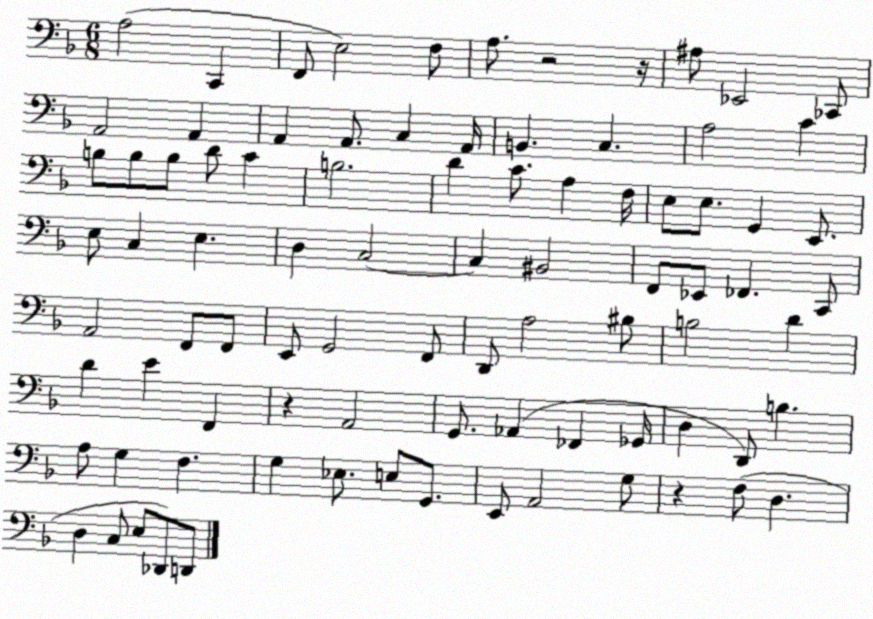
X:1
T:
M:6/8
L:1/8
K:F clef=bass
(A,4 C,,2 | F,, E,4) F, | A,3/2 z4 z/2 | ^A, _E,,4 _C,, |
A,,4 A,,2 | A,,2 A,,3/2 C,2 A,,/2 | =B,,3 C,3 | A,4 C2 |
=B, =B, =B, D C2 | =B,6 | D2 C3/2 A,2 F,/2 | E, E,3/2 G,,2 E,,3/2 |
E, C,2 E,3 | D,2 C,4- | C,2 ^B,,4 | F,, _E,, _F,,3 C,, |
A,,4 F,, F,, | E,, G,,4 F,, | D,, A,4 ^B, | =B,4 D2 |
D2 E2 F,,2 | z2 A,,4 | G,,3/2 (_A,,2 _F,,2 _G,,/2 | D,2 D,,) =B,3 |
A, G,2 F,3 | G,2 _E,3/2 =E, G,,3/2 | E,, A,,4 G, | z2 (F, D,3 |
D,2 C, E, _D,,) =D,, |]